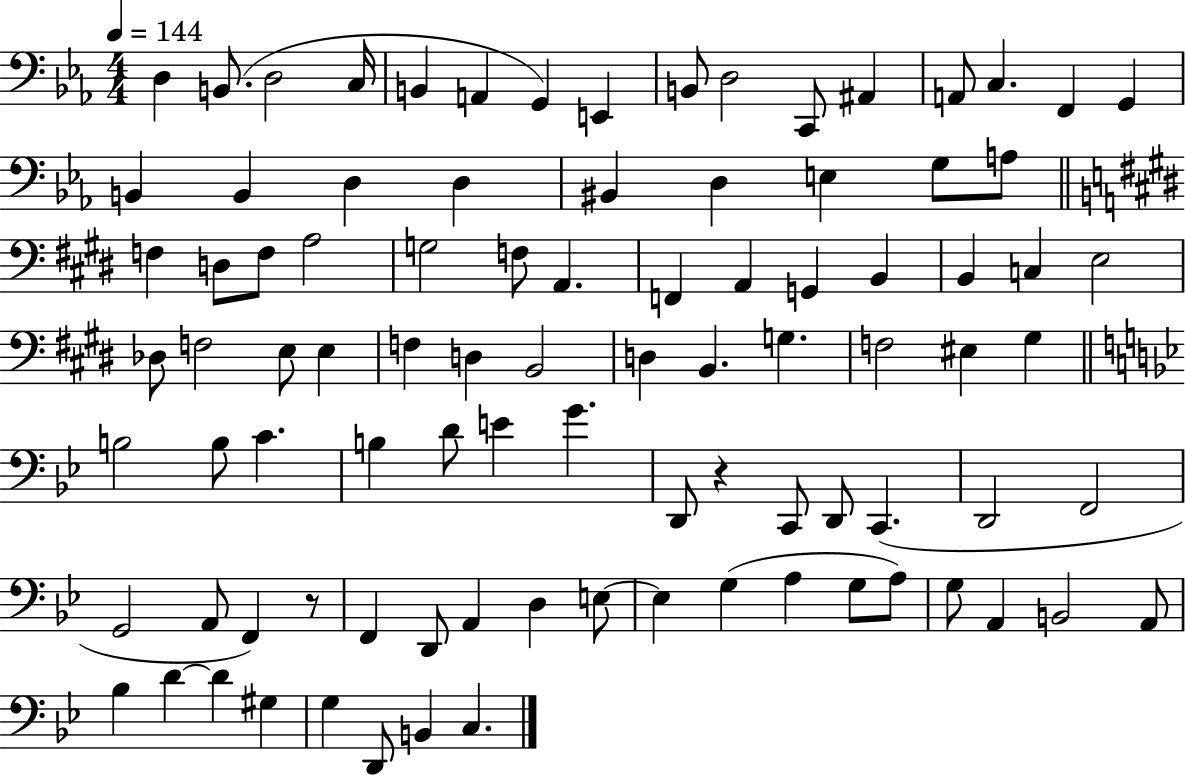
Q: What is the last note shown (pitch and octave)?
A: C3